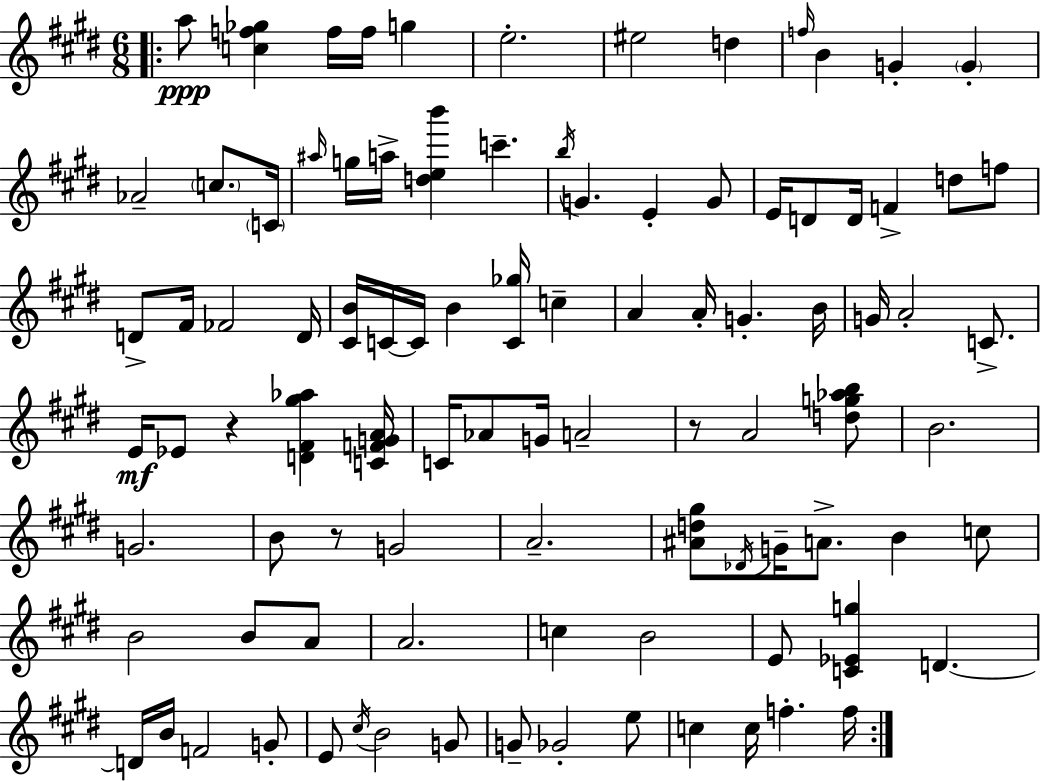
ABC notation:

X:1
T:
M:6/8
L:1/8
K:E
|: !ppp!a [=c=f_g]2 =f/2 =f/2 =g2 | .e6 | ^e4 =d2 | {=f/2} B2 .=G2 .=G2 |
!tenuto!_A4 =c3/2 =C/2 | {^a/2} =g/2 !accent!=a/2 [=deb']2 !tenuto!=c'3 | {/b/2} =G3 .E2 =G | E/2 =D =D/2 !accent!=F2 =d =f |
!accent!=D F/2 _F4 =D/2 | [CB]/2 =C/2- =C/2 B2 [=C_g]/2 !tenuto!=c2 | A2 .A/2 .=G3 B/2 | =G/2 .A4 !accent!=C3/2 |
!mf!E/2 _E z2 [=DFg_a]2 [=C=F=G=A]/2 | =C/2 _A =G/2 !tenuto!=A4 | z A4 [=d=g_ab] | B6 |
=G6 | B z =G4 | !tenuto!A6 | [^A=dg] {/_D/2} !tenuto!=G/2 !accent!=A3/2 B2 =c |
B4 B A | A6 | =c2 B4 | E [=C_E=g]2 =D3- |
=D/2 B/2 =F4 .=G | E {/c/2} B4 =G | !tenuto!=G ._G4 e | =c2 =c/2 .=f3 =f/2 :|